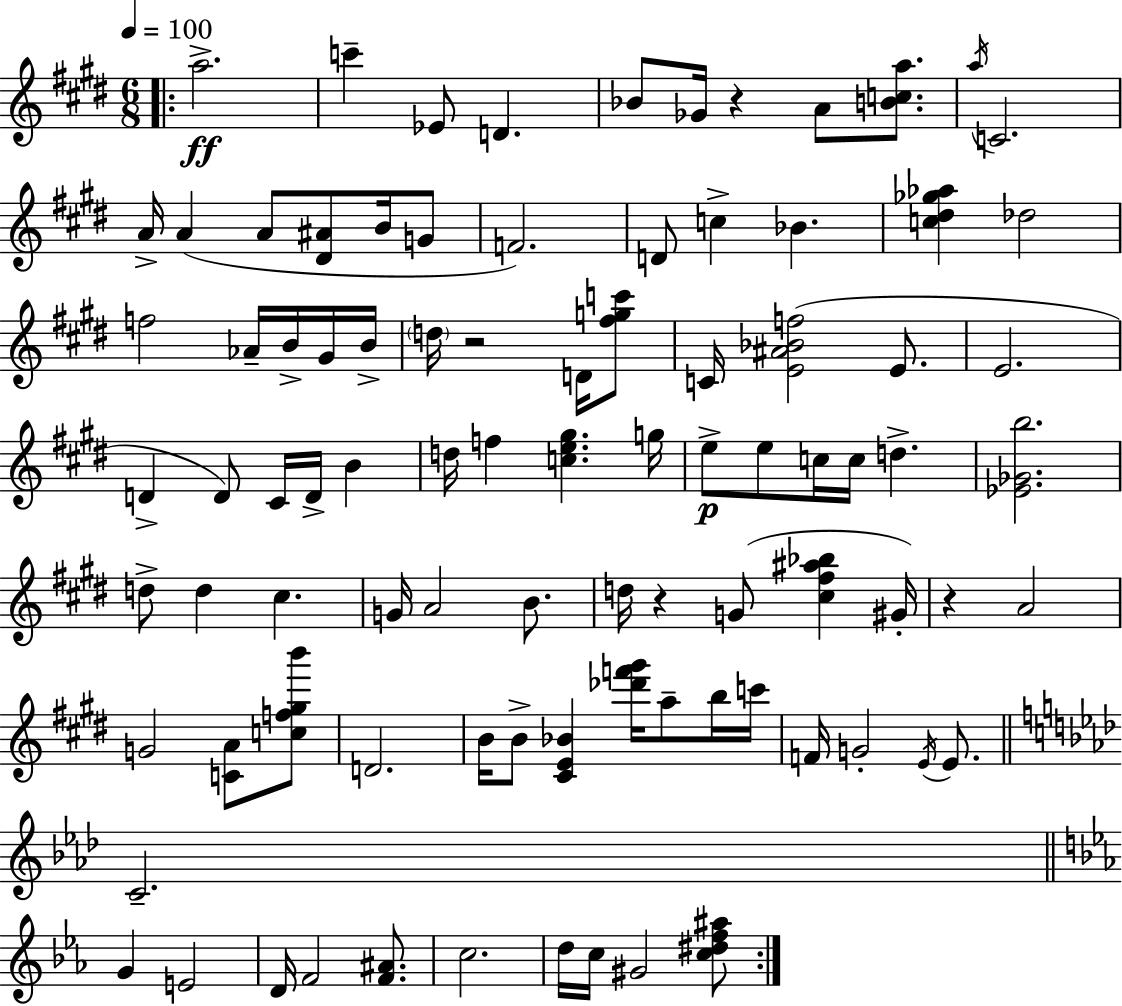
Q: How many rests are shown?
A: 4